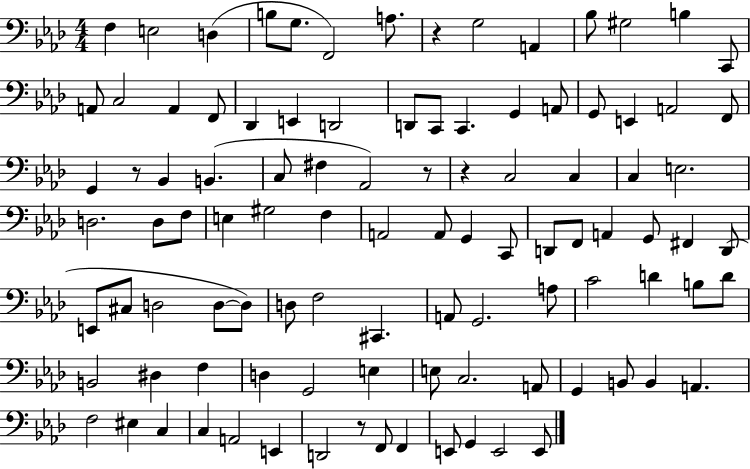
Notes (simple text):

F3/q E3/h D3/q B3/e G3/e. F2/h A3/e. R/q G3/h A2/q Bb3/e G#3/h B3/q C2/e A2/e C3/h A2/q F2/e Db2/q E2/q D2/h D2/e C2/e C2/q. G2/q A2/e G2/e E2/q A2/h F2/e G2/q R/e Bb2/q B2/q. C3/e F#3/q Ab2/h R/e R/q C3/h C3/q C3/q E3/h. D3/h. D3/e F3/e E3/q G#3/h F3/q A2/h A2/e G2/q C2/e D2/e F2/e A2/q G2/e F#2/q D2/e E2/e C#3/e D3/h D3/e D3/e D3/e F3/h C#2/q. A2/e G2/h. A3/e C4/h D4/q B3/e D4/e B2/h D#3/q F3/q D3/q G2/h E3/q E3/e C3/h. A2/e G2/q B2/e B2/q A2/q. F3/h E#3/q C3/q C3/q A2/h E2/q D2/h R/e F2/e F2/q E2/e G2/q E2/h E2/e